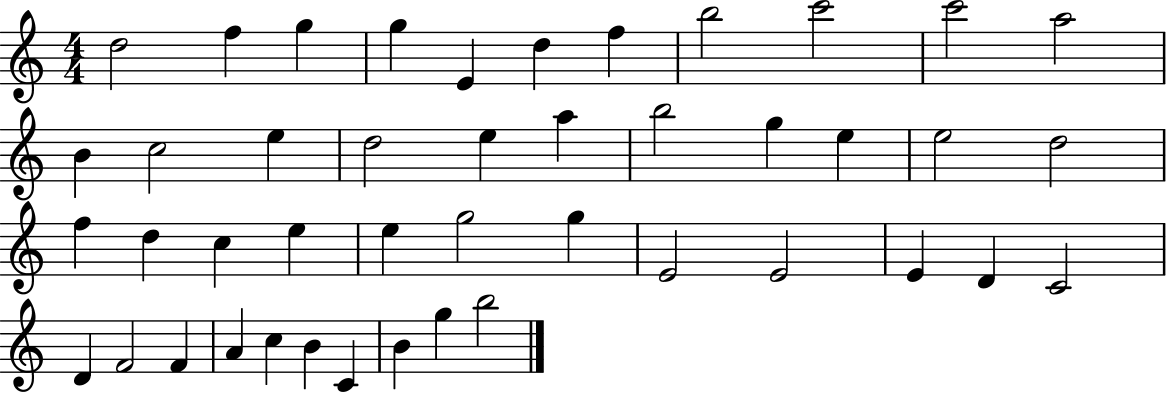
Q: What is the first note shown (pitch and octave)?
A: D5